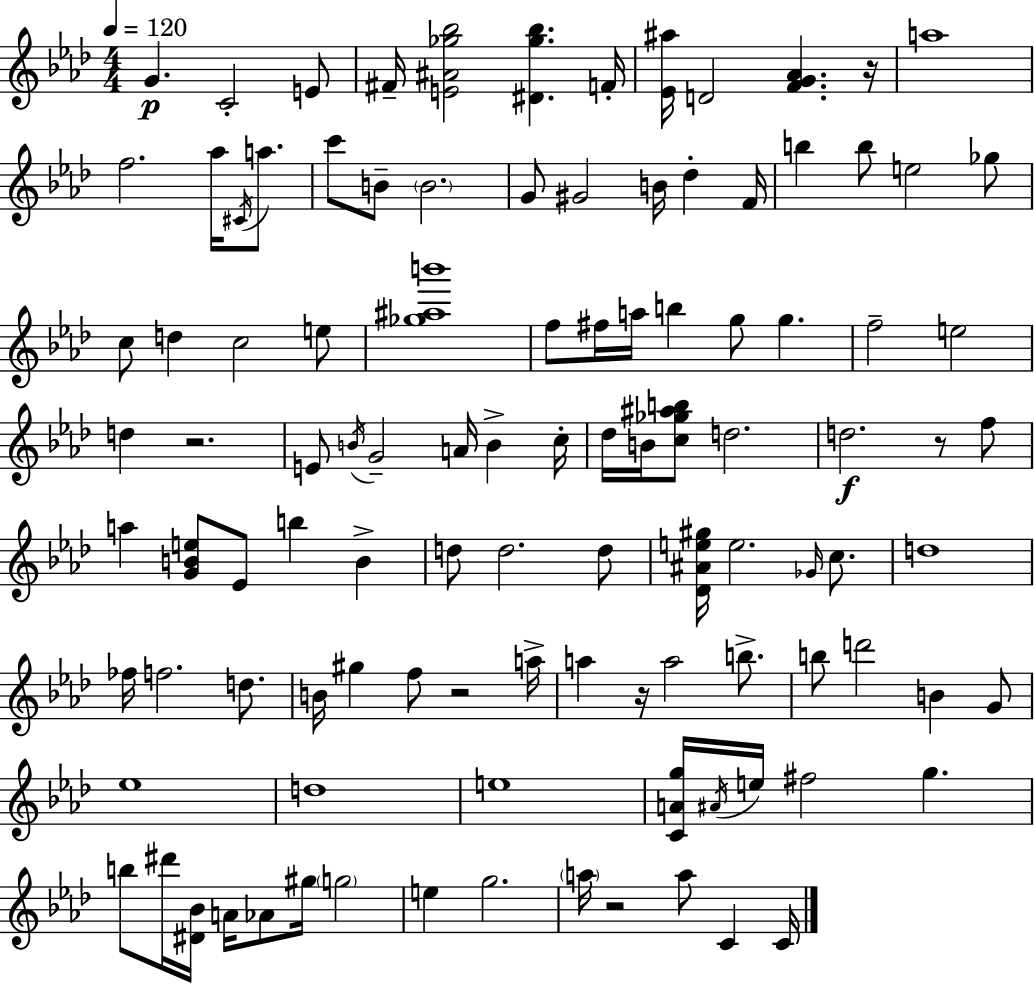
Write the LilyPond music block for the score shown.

{
  \clef treble
  \numericTimeSignature
  \time 4/4
  \key f \minor
  \tempo 4 = 120
  g'4.\p c'2-. e'8 | fis'16-- <e' ais' ges'' bes''>2 <dis' ges'' bes''>4. f'16-. | <ees' ais''>16 d'2 <f' g' aes'>4. r16 | a''1 | \break f''2. aes''16 \acciaccatura { cis'16 } a''8. | c'''8 b'8-- \parenthesize b'2. | g'8 gis'2 b'16 des''4-. f'16 | b''4 b''8 e''2 ges''8 | \break c''8 d''4 c''2 e''8 | <ges'' ais'' b'''>1 | f''8 fis''16 a''16 b''4 g''8 g''4. | f''2-- e''2 | \break d''4 r2. | e'8 \acciaccatura { b'16 } g'2-- a'16 b'4-> c''16-. | des''16 b'16 <c'' ges'' ais'' b''>8 d''2. | d''2.\f r8 f''8 | \break a''4 <g' b' e''>8 ees'8 b''4 b'4-> | d''8 d''2. d''8 | <des' ais' e'' gis''>16 e''2. \grace { ges'16 } c''8. | d''1 | \break fes''16 f''2. d''8. | b'16 gis''4 f''8 r2 a''16-> | a''4 r16 a''2 b''8.-> | b''8 d'''2 b'4 g'8 | \break ees''1 | d''1 | e''1 | <c' a' g''>16 \acciaccatura { ais'16 } e''16 fis''2 g''4. | \break b''8 dis'''16 <dis' bes'>16 a'16 aes'8 gis''16 \parenthesize g''2 | e''4 g''2. | \parenthesize a''16 r2 a''8 c'4 c'16 | \bar "|."
}